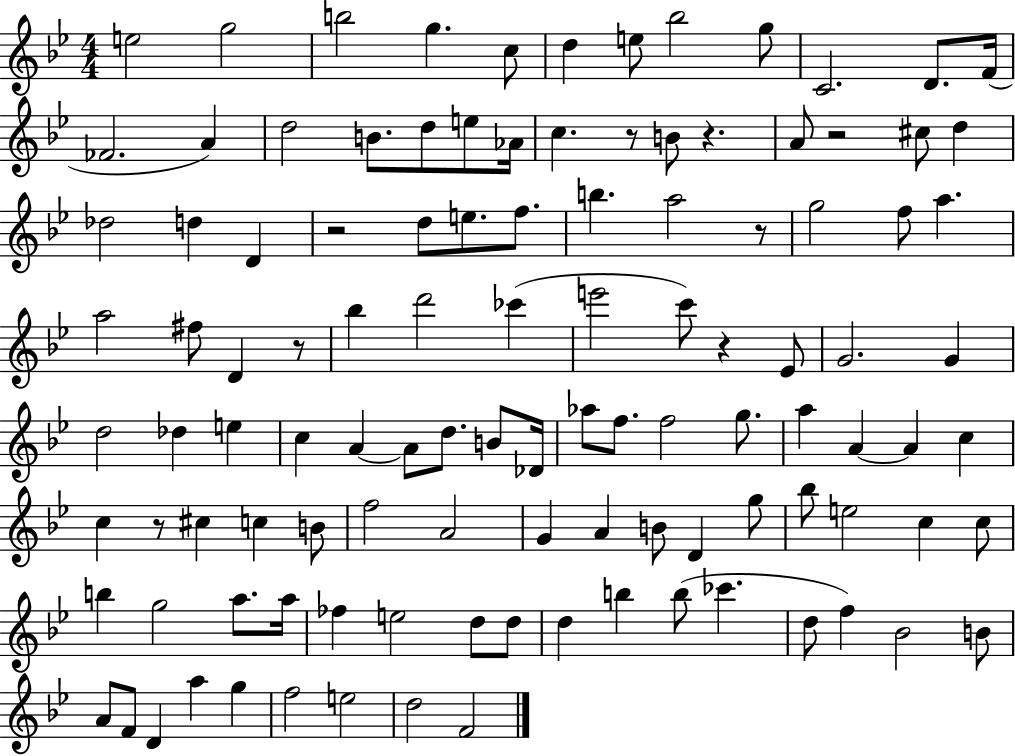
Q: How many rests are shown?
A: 8